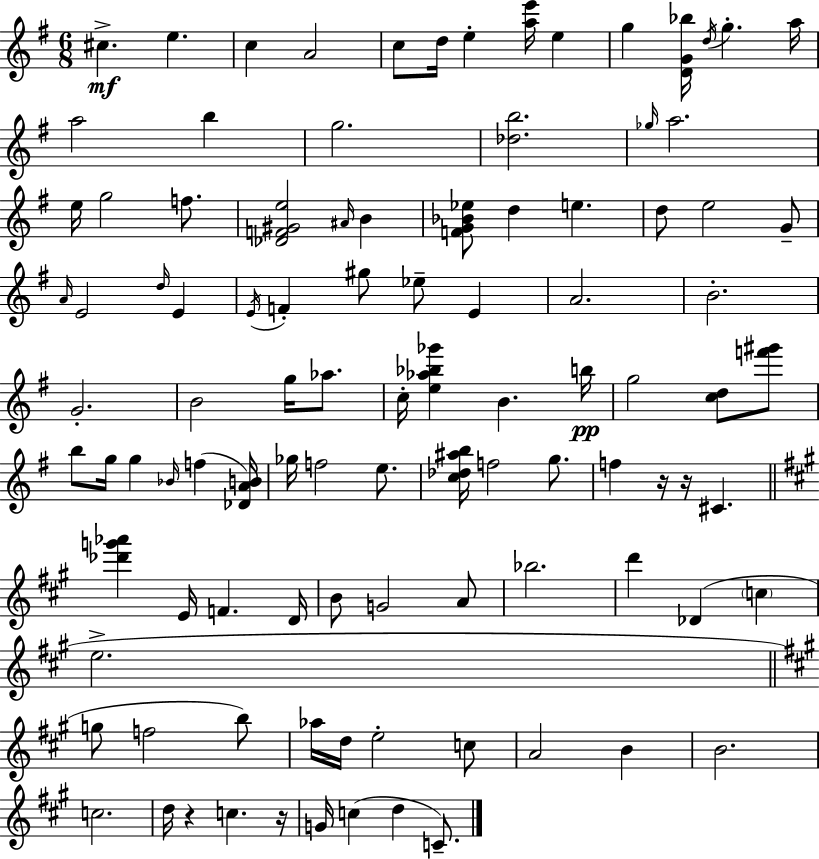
X:1
T:
M:6/8
L:1/8
K:Em
!mf!!accent!^c3 e3 | c2 A4 | c d/2 .e2 [ae']/2 e2 | g2 [DG_b]/2 {/d/2} .g3 a/2 |
a4 b2 | g6 | [_db]6 | {_g/2} a6 |
e/2 g4 =f3/2 | [_D=F^Ge]4 {^A/2} B2 | [=FG_B_e] d2 =e3 | d e4 !tenuto!G |
{A/2} E4 {d/2} E2 | {/E/2} .=F2 ^g !tenuto!_e =E2 | A6 | .B6 |
.G6 | B4 g/2 _a3/2 | .c/2 [e_a_b_g']2 =B3 !pp!=b/2 | g4 [cd] [=f'^g'] |
b g/2 g2 {_B/2} (=f2 [_DA=B]/2) | _g/2 =f4 e3/2 | [c_d^ab]/2 =f4 g3/2 | =f2 z/2 z/2 ^C3 ||
K:A
[_d'=g'_a']2 E/2 =F3 =D/2 | B =G4 A | _b6 | d'2 (_D2 =c2 |
!accent!e6 ||
K:A
=g =f4 b) | _a/2 d/2 .e4 =c | A4 B2 | B6 |
=c6 | d/2 z2 =c3 z/2 | =G/2 (=c2 d2 !tenuto!=C3/2) |]